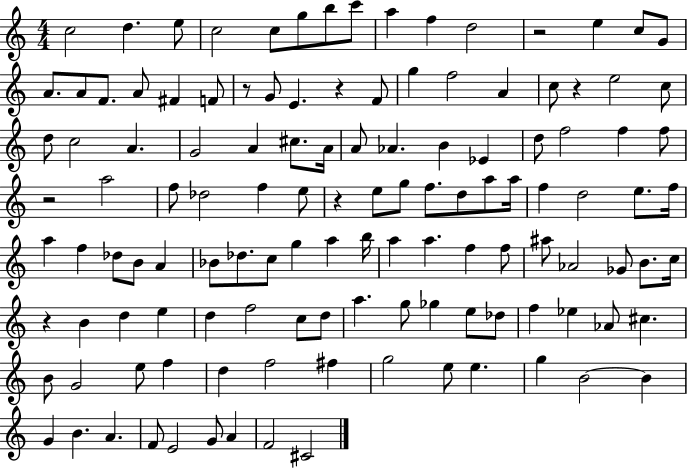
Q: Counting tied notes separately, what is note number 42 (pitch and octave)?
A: F5